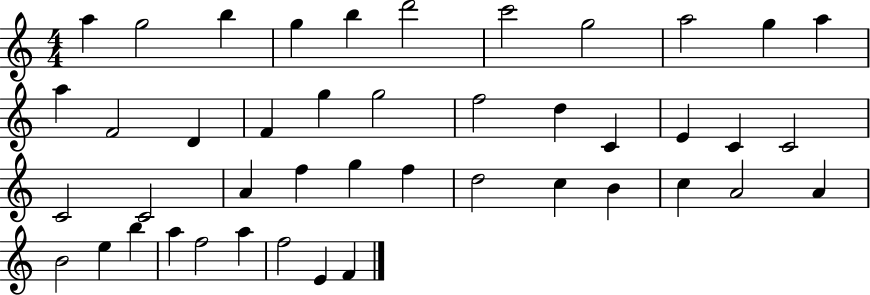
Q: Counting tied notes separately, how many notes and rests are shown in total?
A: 44